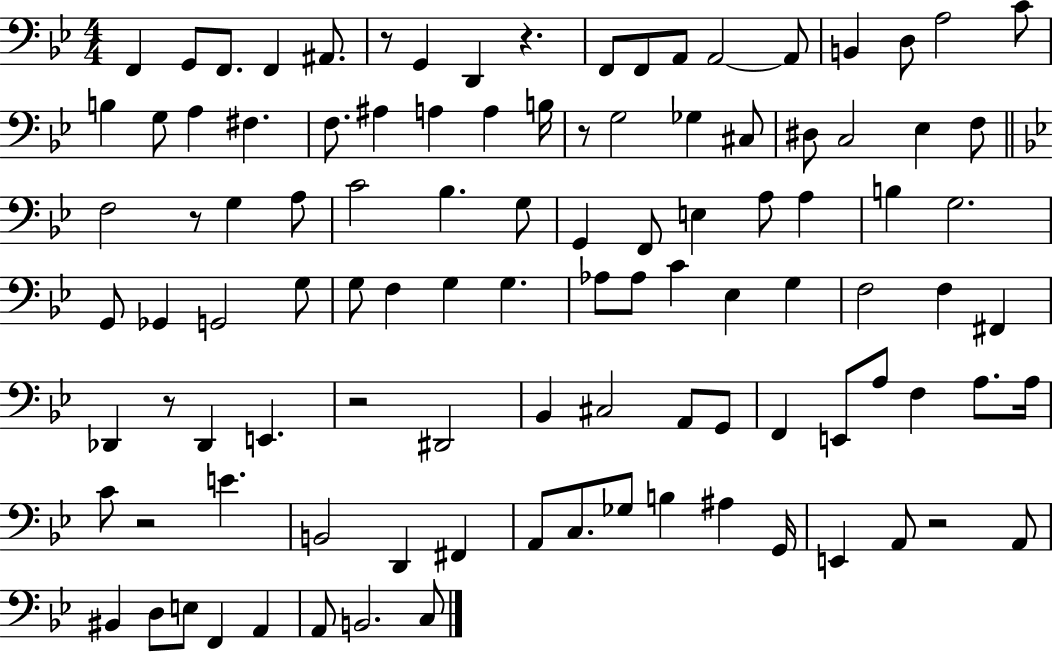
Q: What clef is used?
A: bass